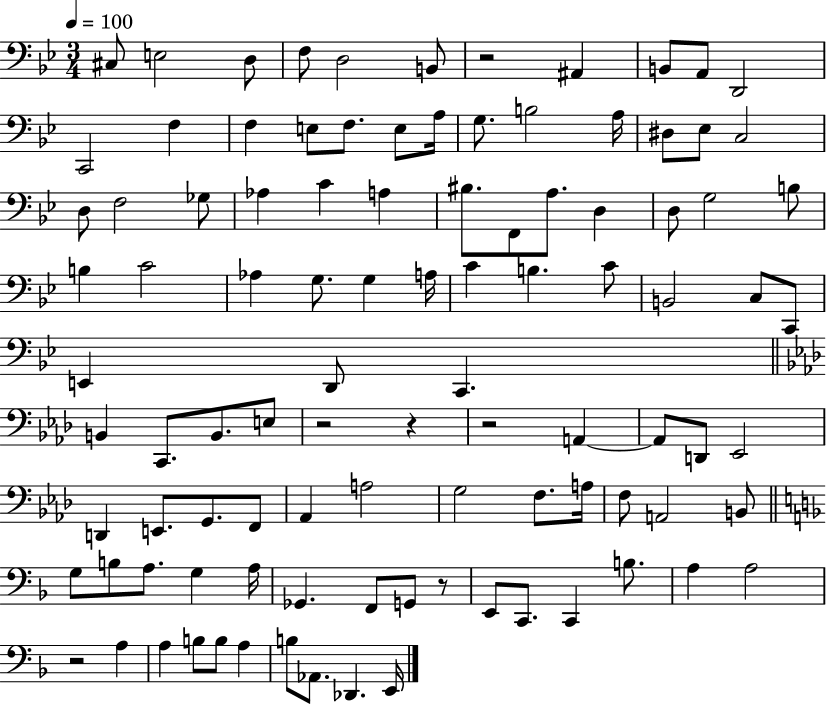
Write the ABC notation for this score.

X:1
T:
M:3/4
L:1/8
Q:1/4=100
K:Bb clef=bass
^C, =E,4 D, | F, D,4 =B,, | z4 ^A,,2 | =B,, A,, D,,4 |
C,,4 F,2 | F,2 =E, F,3/2 =E, A,/2 | G,3/2 =B,4 A,/2 | ^D, E, C,4 |
D, F,4 _G, | _A,2 C2 =A,2 | ^B,3/2 F,, A,3/2 D,2 | D, G,4 =B, |
=B,2 C4 | _A,2 G,3/2 G,2 =A,/2 | C2 =B,3 C | =B,,4 C, C,, |
=E,,2 D,, C,,3 ||
K:Ab clef=bass
=B,,2 C,,3/2 =B,,3/2 =E, | z4 z2 | z4 =A,,2- | =A,, =D,, E,,4 |
=D,,2 =E,,3/2 G,,3/2 F,, | A,,2 =A,4 | G,4 F,3/2 =A,/2 | F, =A,,4 =B,, ||
K:F clef=bass
G, =B, A,3/2 G,2 A,/2 | _G,,3 F,, =G,, z | E,, C,,3/2 C,,2 =B,3/2 | A,2 A,4 |
z4 A,2 | A,2 =B, =B, A,2 | =B, _A,,3/2 _D,,3 E,,/2 |]